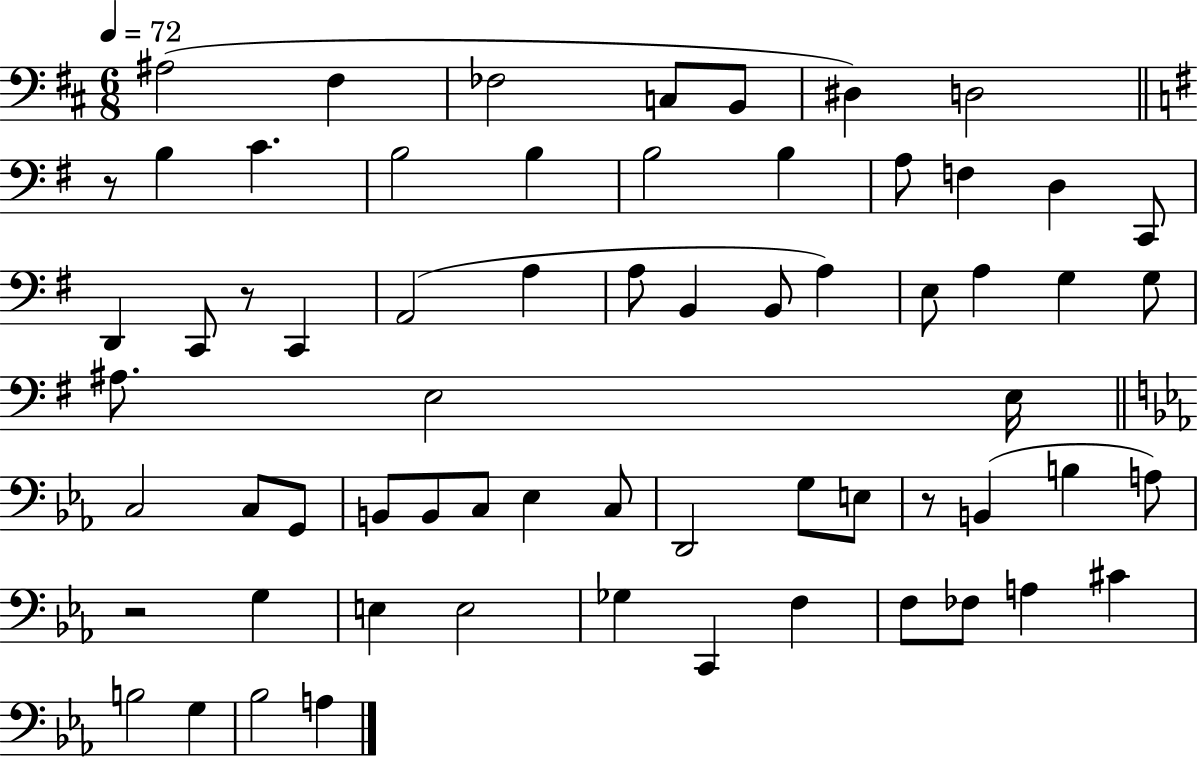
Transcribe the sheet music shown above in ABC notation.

X:1
T:
M:6/8
L:1/8
Q:1/4=72
K:D clef=bass
(^A,4 F,2 | _F,4 =C, B,, | ^D,2) =D,4 ||
K:Em clef=bass
z B,2 C3 | B,4 B,2 | B,4 B,2 | A, =F,2 D,2 C,, |
D,,2 C,, z C,,2 | (A,,4 A,2 | A, B,,2 B,, A,2) | E, A,2 G,2 G, |
^A,3/2 E,4 E,/2 ||
K:Eb clef=bass
C,4 C, G,, | =B,, =B,, C, E,2 C, | D,,4 G, =E, | z (=B,,2 =B,2 =A,) |
z4 G,2 | =E,2 =E,4 | _G,2 C,,2 F,2 | F, _F, =A,2 ^C2 |
=B,4 G,2 | B,4 =A,2 |]